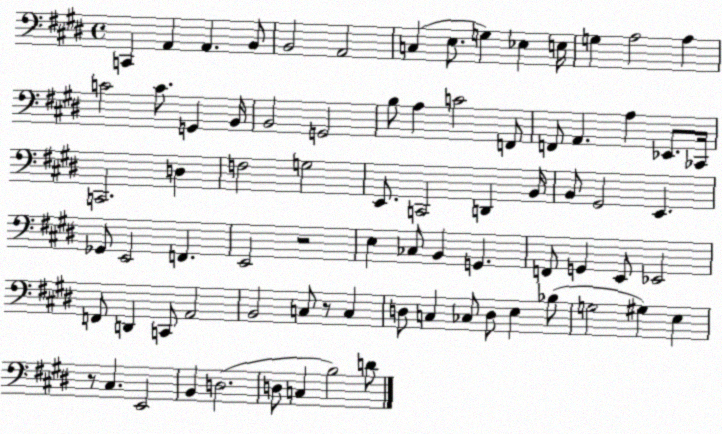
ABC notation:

X:1
T:
M:C
L:1/8
K:E clef=bass
=C,,2 A,,2 A,,3 B,, | B,,4 A,,4 | (=C,2 E,3/2 =G,2) _E,2 =E,/2 | =G,2 A,4 A,2 |
=C4 =C3/2 =G,,2 B,,/2 | B,,4 =G,,4 | B, A,2 =C4 =F,, | =F,, A,,3 A,2 _E,,3/2 _C,,/2 |
=C,,6 =D,2 | =F,4 =G,4 | E,,3/2 =C,,4 =D,,2 B,,/2 | B,, G,,4 E,,3 |
_G,, E,,4 =F,,3 | E,,4 z4 | E,2 _C, B,,2 =G,,3 | =F,, =G,,2 E,, _E,,4 |
=F,, =D,,2 =C,, A,,4 | B,,4 =C, z =C,2 | =D, =C,2 _C, =D, E,2 (_B, | =G,4 ^G,2) E,2 |
z C,3 E,,4 | B,,2 (=D,6 | =D, =C,2 B,4) =D |]